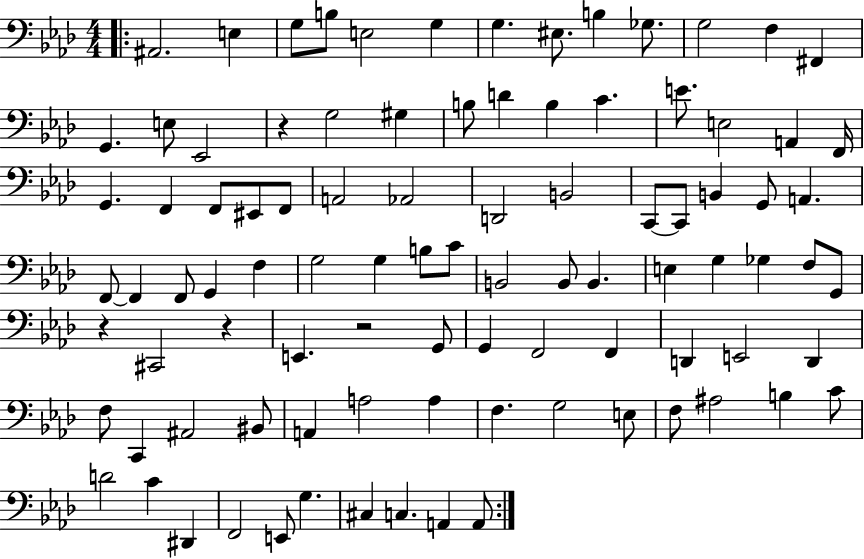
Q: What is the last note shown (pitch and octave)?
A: A2